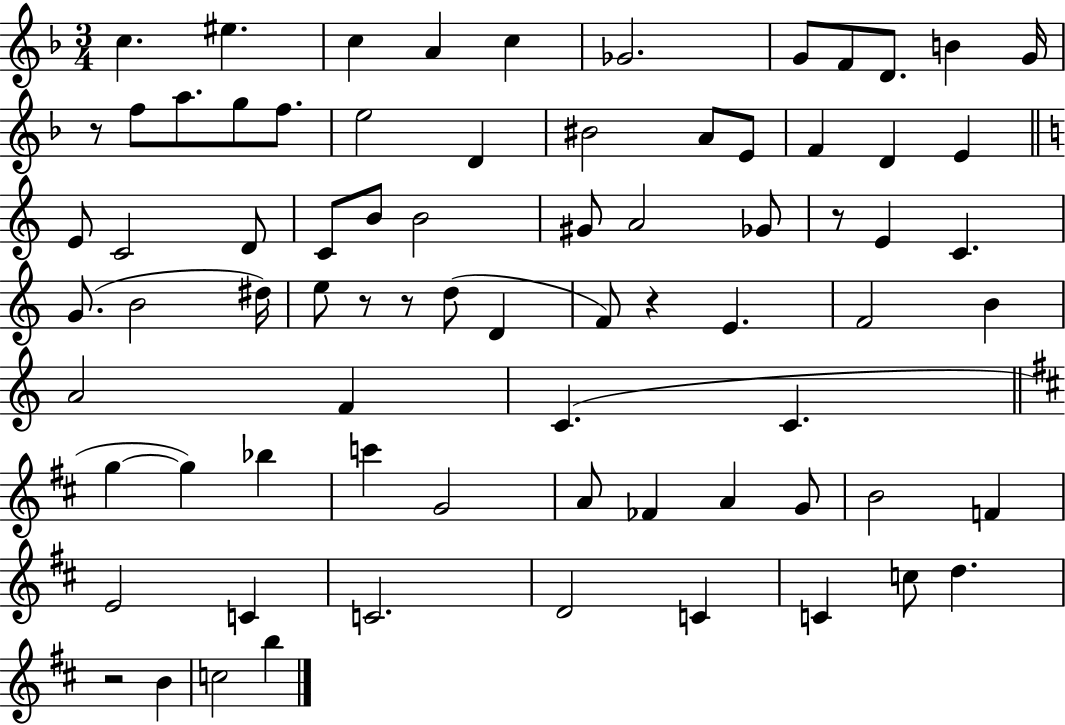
{
  \clef treble
  \numericTimeSignature
  \time 3/4
  \key f \major
  c''4. eis''4. | c''4 a'4 c''4 | ges'2. | g'8 f'8 d'8. b'4 g'16 | \break r8 f''8 a''8. g''8 f''8. | e''2 d'4 | bis'2 a'8 e'8 | f'4 d'4 e'4 | \break \bar "||" \break \key c \major e'8 c'2 d'8 | c'8 b'8 b'2 | gis'8 a'2 ges'8 | r8 e'4 c'4. | \break g'8.( b'2 dis''16) | e''8 r8 r8 d''8( d'4 | f'8) r4 e'4. | f'2 b'4 | \break a'2 f'4 | c'4.( c'4. | \bar "||" \break \key d \major g''4~ g''4) bes''4 | c'''4 g'2 | a'8 fes'4 a'4 g'8 | b'2 f'4 | \break e'2 c'4 | c'2. | d'2 c'4 | c'4 c''8 d''4. | \break r2 b'4 | c''2 b''4 | \bar "|."
}